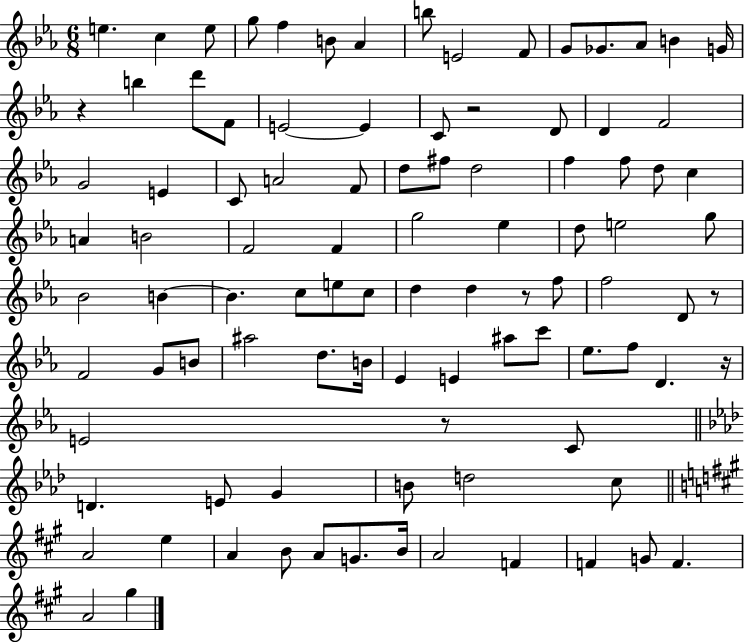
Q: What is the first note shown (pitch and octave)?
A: E5